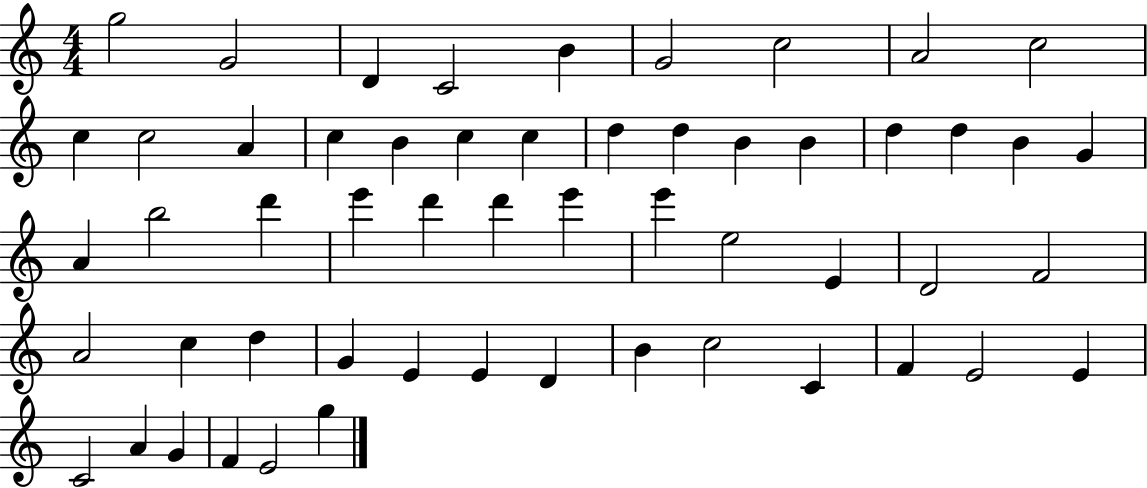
G5/h G4/h D4/q C4/h B4/q G4/h C5/h A4/h C5/h C5/q C5/h A4/q C5/q B4/q C5/q C5/q D5/q D5/q B4/q B4/q D5/q D5/q B4/q G4/q A4/q B5/h D6/q E6/q D6/q D6/q E6/q E6/q E5/h E4/q D4/h F4/h A4/h C5/q D5/q G4/q E4/q E4/q D4/q B4/q C5/h C4/q F4/q E4/h E4/q C4/h A4/q G4/q F4/q E4/h G5/q